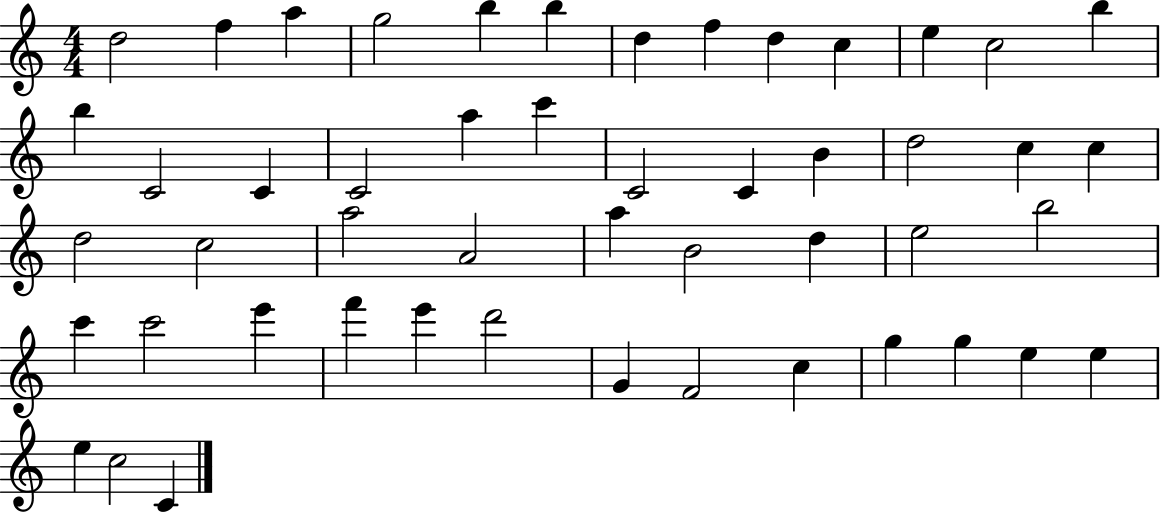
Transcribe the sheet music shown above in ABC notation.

X:1
T:
M:4/4
L:1/8
K:C
d4 f2 a2 | g4 b2 b2 | d2 f2 d2 c2 | e2 c4 b2 |
b2 C4 C2 | C4 a2 c'2 | C4 C2 B2 | d4 c2 c2 |
d4 c4 | a4 A4 | a2 B4 d2 | e4 b4 |
c'2 c'4 e'2 | f'2 e'2 d'4 | G2 F4 c2 | g2 g2 e2 e2 |
e2 c4 C2 |]